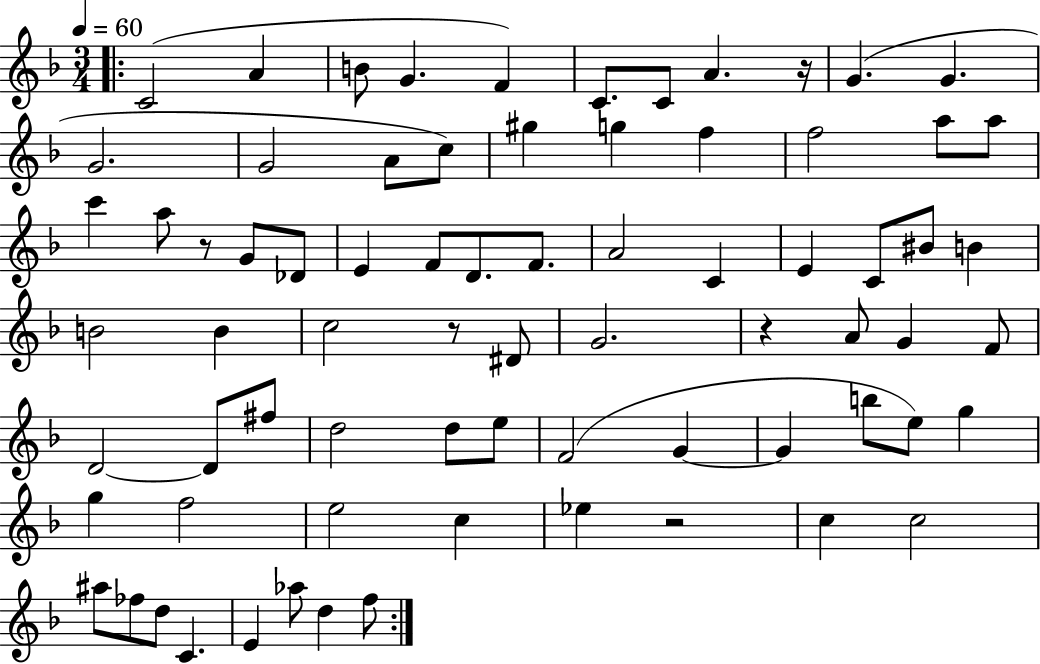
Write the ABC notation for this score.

X:1
T:
M:3/4
L:1/8
Q:1/4=60
K:F
|: (C4 A2 | =B G3 F2) | C3/2 C A3 z/2 | (G3 G3 |
G6 | G4 A c) | ^g2 =g2 f2 | f4 a a |
c'2 a z G _D | E2 F D3/2 F3/2 | A4 C2 | E2 C ^B =B2 |
=B4 =B2 | c4 z ^D | G6 | z2 A G2 F |
D4- D ^f | d4 d e | (F4 G2- | G2 =b e) g2 |
g2 f4 | e4 c2 | _e2 z4 | c2 c4 |
^a _f d C3 | E2 _a d2 f :|